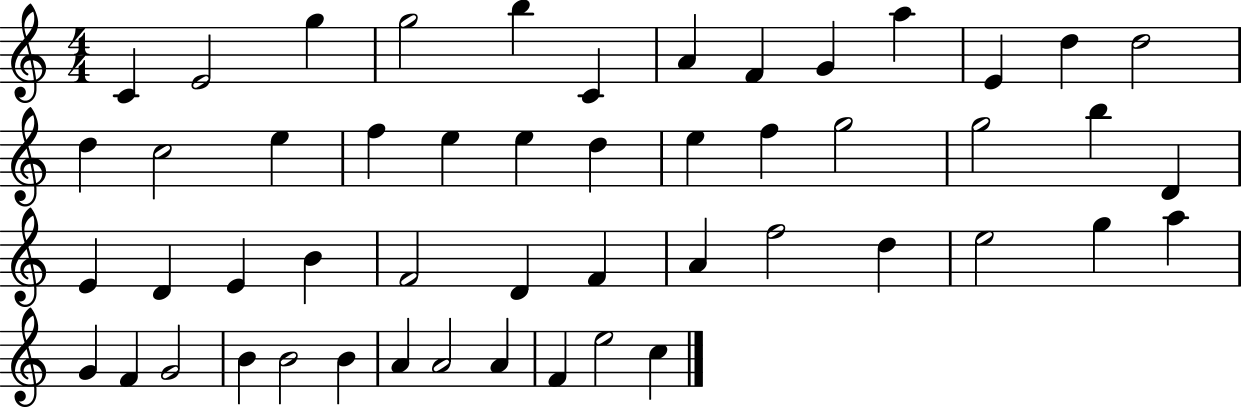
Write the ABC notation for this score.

X:1
T:
M:4/4
L:1/8
K:C
C2 E4 g2 | g4 b2 C2 | A2 F2 G2 a2 | E2 d2 d4 |
d2 c4 e2 | f2 e2 e2 d2 | e2 f2 g4 | g4 b2 D2 |
E2 D2 E2 B2 | F4 D2 F2 | A2 f4 d2 | e4 g2 a2 |
G2 F2 G4 | B2 B4 B2 | A2 A4 A2 | F2 e4 c2 |]